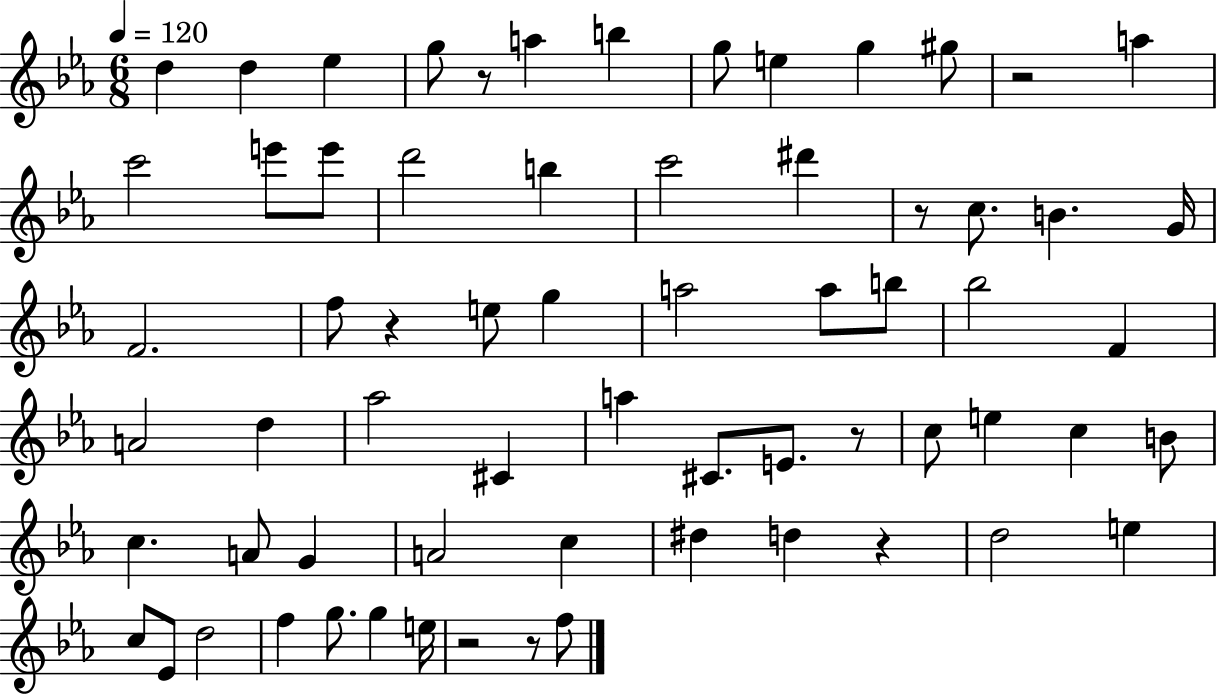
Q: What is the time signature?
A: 6/8